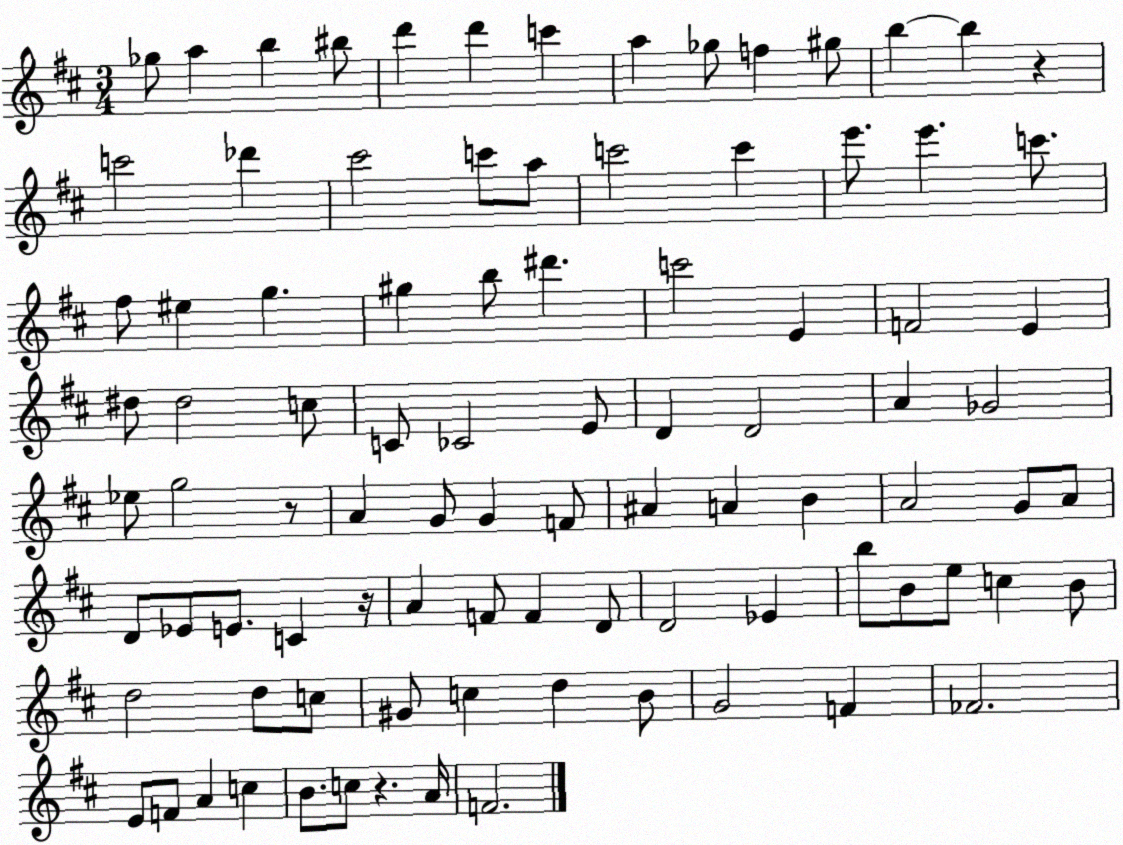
X:1
T:
M:3/4
L:1/8
K:D
_g a2 b2 ^b | d'2 d'2 =c'2 | a2 _g =f2 ^g | b2- b2 z2 |
=c'4 _d'2 | c'4 =c' a | =c'4 =c'2 | e'3/2 e'3 =c'3/2 |
f ^e2 g3 | ^g2 b ^d'3 | =c'4 E2 | =F4 E2 |
^d ^d4 =c | =C _C4 E | D2 D4 | A2 _G4 |
_e g4 z | A2 G G2 =F | ^A2 =A2 B2 | A4 G A |
D _E =E3/2 =C2 z/2 | A2 =F =F2 D | D4 _E2 | b B e =c2 B |
d4 d =c | ^G =c2 d2 B | G4 =F2 | _F6 |
E =F A2 =c2 | B3/2 =c z3 A/2 | =F6 |]